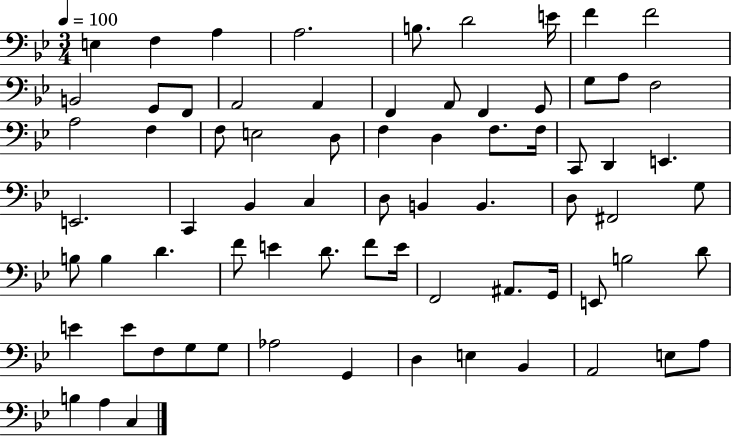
{
  \clef bass
  \numericTimeSignature
  \time 3/4
  \key bes \major
  \tempo 4 = 100
  e4 f4 a4 | a2. | b8. d'2 e'16 | f'4 f'2 | \break b,2 g,8 f,8 | a,2 a,4 | f,4 a,8 f,4 g,8 | g8 a8 f2 | \break a2 f4 | f8 e2 d8 | f4 d4 f8. f16 | c,8 d,4 e,4. | \break e,2. | c,4 bes,4 c4 | d8 b,4 b,4. | d8 fis,2 g8 | \break b8 b4 d'4. | f'8 e'4 d'8. f'8 e'16 | f,2 ais,8. g,16 | e,8 b2 d'8 | \break e'4 e'8 f8 g8 g8 | aes2 g,4 | d4 e4 bes,4 | a,2 e8 a8 | \break b4 a4 c4 | \bar "|."
}